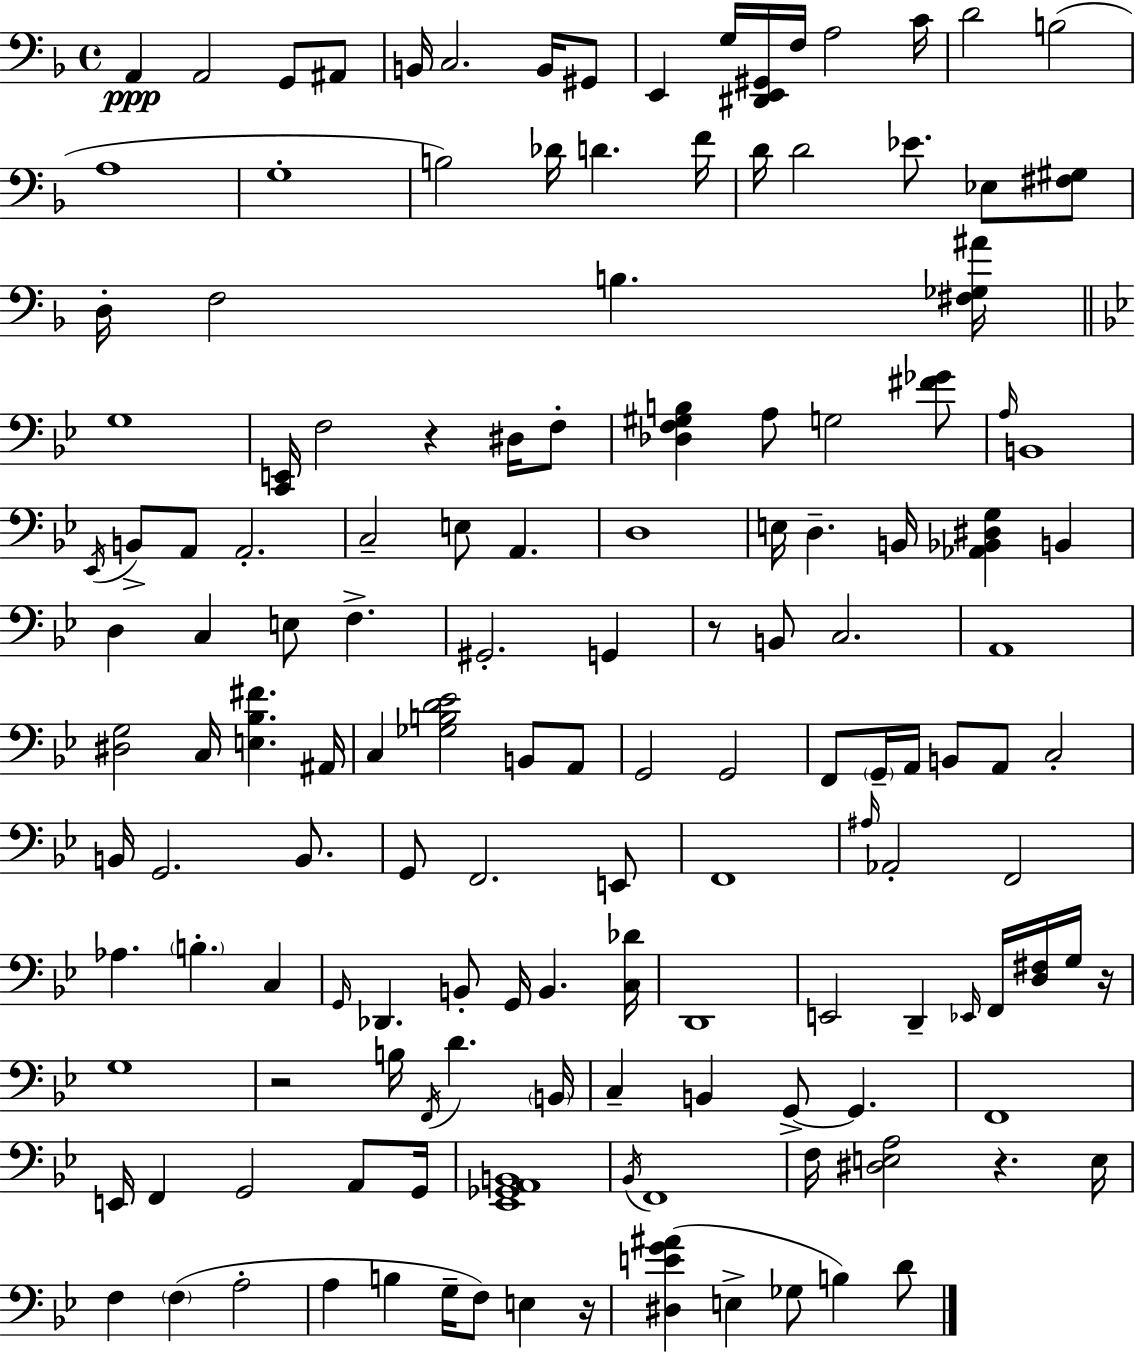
A2/q A2/h G2/e A#2/e B2/s C3/h. B2/s G#2/e E2/q G3/s [D#2,E2,G#2]/s F3/s A3/h C4/s D4/h B3/h A3/w G3/w B3/h Db4/s D4/q. F4/s D4/s D4/h Eb4/e. Eb3/e [F#3,G#3]/e D3/s F3/h B3/q. [F#3,Gb3,A#4]/s G3/w [C2,E2]/s F3/h R/q D#3/s F3/e [Db3,F3,G#3,B3]/q A3/e G3/h [F#4,Gb4]/e {A3/s} B2/w {Eb2/s} B2/e A2/e A2/h. C3/h E3/e A2/q. D3/w E3/s D3/q. B2/s [Ab2,Bb2,D#3,G3]/q B2/q D3/q C3/q E3/e F3/q. G#2/h. G2/q R/e B2/e C3/h. A2/w [D#3,G3]/h C3/s [E3,Bb3,F#4]/q. A#2/s C3/q [Gb3,B3,D4,Eb4]/h B2/e A2/e G2/h G2/h F2/e G2/s A2/s B2/e A2/e C3/h B2/s G2/h. B2/e. G2/e F2/h. E2/e F2/w {A#3/s} Ab2/h F2/h Ab3/q. B3/q. C3/q {G2/s} Db2/q. B2/e G2/s B2/q. [C3,Db4]/s D2/w E2/h D2/q {Eb2/s} F2/s [D3,F#3]/s G3/s R/s G3/w R/h B3/s {F2/s} D4/q. B2/s C3/q B2/q G2/e G2/q. F2/w E2/s F2/q G2/h A2/e G2/s [Eb2,Gb2,A2,B2]/w {Bb2/s} F2/w F3/s [D#3,E3,A3]/h R/q. E3/s F3/q F3/q A3/h A3/q B3/q G3/s F3/e E3/q R/s [D#3,E4,G4,A#4]/q E3/q Gb3/e B3/q D4/e